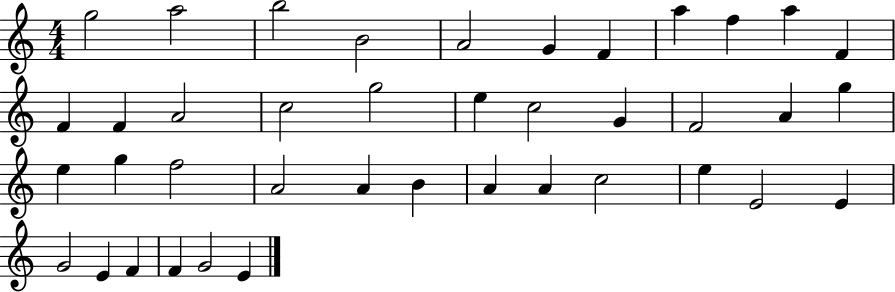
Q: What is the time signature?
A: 4/4